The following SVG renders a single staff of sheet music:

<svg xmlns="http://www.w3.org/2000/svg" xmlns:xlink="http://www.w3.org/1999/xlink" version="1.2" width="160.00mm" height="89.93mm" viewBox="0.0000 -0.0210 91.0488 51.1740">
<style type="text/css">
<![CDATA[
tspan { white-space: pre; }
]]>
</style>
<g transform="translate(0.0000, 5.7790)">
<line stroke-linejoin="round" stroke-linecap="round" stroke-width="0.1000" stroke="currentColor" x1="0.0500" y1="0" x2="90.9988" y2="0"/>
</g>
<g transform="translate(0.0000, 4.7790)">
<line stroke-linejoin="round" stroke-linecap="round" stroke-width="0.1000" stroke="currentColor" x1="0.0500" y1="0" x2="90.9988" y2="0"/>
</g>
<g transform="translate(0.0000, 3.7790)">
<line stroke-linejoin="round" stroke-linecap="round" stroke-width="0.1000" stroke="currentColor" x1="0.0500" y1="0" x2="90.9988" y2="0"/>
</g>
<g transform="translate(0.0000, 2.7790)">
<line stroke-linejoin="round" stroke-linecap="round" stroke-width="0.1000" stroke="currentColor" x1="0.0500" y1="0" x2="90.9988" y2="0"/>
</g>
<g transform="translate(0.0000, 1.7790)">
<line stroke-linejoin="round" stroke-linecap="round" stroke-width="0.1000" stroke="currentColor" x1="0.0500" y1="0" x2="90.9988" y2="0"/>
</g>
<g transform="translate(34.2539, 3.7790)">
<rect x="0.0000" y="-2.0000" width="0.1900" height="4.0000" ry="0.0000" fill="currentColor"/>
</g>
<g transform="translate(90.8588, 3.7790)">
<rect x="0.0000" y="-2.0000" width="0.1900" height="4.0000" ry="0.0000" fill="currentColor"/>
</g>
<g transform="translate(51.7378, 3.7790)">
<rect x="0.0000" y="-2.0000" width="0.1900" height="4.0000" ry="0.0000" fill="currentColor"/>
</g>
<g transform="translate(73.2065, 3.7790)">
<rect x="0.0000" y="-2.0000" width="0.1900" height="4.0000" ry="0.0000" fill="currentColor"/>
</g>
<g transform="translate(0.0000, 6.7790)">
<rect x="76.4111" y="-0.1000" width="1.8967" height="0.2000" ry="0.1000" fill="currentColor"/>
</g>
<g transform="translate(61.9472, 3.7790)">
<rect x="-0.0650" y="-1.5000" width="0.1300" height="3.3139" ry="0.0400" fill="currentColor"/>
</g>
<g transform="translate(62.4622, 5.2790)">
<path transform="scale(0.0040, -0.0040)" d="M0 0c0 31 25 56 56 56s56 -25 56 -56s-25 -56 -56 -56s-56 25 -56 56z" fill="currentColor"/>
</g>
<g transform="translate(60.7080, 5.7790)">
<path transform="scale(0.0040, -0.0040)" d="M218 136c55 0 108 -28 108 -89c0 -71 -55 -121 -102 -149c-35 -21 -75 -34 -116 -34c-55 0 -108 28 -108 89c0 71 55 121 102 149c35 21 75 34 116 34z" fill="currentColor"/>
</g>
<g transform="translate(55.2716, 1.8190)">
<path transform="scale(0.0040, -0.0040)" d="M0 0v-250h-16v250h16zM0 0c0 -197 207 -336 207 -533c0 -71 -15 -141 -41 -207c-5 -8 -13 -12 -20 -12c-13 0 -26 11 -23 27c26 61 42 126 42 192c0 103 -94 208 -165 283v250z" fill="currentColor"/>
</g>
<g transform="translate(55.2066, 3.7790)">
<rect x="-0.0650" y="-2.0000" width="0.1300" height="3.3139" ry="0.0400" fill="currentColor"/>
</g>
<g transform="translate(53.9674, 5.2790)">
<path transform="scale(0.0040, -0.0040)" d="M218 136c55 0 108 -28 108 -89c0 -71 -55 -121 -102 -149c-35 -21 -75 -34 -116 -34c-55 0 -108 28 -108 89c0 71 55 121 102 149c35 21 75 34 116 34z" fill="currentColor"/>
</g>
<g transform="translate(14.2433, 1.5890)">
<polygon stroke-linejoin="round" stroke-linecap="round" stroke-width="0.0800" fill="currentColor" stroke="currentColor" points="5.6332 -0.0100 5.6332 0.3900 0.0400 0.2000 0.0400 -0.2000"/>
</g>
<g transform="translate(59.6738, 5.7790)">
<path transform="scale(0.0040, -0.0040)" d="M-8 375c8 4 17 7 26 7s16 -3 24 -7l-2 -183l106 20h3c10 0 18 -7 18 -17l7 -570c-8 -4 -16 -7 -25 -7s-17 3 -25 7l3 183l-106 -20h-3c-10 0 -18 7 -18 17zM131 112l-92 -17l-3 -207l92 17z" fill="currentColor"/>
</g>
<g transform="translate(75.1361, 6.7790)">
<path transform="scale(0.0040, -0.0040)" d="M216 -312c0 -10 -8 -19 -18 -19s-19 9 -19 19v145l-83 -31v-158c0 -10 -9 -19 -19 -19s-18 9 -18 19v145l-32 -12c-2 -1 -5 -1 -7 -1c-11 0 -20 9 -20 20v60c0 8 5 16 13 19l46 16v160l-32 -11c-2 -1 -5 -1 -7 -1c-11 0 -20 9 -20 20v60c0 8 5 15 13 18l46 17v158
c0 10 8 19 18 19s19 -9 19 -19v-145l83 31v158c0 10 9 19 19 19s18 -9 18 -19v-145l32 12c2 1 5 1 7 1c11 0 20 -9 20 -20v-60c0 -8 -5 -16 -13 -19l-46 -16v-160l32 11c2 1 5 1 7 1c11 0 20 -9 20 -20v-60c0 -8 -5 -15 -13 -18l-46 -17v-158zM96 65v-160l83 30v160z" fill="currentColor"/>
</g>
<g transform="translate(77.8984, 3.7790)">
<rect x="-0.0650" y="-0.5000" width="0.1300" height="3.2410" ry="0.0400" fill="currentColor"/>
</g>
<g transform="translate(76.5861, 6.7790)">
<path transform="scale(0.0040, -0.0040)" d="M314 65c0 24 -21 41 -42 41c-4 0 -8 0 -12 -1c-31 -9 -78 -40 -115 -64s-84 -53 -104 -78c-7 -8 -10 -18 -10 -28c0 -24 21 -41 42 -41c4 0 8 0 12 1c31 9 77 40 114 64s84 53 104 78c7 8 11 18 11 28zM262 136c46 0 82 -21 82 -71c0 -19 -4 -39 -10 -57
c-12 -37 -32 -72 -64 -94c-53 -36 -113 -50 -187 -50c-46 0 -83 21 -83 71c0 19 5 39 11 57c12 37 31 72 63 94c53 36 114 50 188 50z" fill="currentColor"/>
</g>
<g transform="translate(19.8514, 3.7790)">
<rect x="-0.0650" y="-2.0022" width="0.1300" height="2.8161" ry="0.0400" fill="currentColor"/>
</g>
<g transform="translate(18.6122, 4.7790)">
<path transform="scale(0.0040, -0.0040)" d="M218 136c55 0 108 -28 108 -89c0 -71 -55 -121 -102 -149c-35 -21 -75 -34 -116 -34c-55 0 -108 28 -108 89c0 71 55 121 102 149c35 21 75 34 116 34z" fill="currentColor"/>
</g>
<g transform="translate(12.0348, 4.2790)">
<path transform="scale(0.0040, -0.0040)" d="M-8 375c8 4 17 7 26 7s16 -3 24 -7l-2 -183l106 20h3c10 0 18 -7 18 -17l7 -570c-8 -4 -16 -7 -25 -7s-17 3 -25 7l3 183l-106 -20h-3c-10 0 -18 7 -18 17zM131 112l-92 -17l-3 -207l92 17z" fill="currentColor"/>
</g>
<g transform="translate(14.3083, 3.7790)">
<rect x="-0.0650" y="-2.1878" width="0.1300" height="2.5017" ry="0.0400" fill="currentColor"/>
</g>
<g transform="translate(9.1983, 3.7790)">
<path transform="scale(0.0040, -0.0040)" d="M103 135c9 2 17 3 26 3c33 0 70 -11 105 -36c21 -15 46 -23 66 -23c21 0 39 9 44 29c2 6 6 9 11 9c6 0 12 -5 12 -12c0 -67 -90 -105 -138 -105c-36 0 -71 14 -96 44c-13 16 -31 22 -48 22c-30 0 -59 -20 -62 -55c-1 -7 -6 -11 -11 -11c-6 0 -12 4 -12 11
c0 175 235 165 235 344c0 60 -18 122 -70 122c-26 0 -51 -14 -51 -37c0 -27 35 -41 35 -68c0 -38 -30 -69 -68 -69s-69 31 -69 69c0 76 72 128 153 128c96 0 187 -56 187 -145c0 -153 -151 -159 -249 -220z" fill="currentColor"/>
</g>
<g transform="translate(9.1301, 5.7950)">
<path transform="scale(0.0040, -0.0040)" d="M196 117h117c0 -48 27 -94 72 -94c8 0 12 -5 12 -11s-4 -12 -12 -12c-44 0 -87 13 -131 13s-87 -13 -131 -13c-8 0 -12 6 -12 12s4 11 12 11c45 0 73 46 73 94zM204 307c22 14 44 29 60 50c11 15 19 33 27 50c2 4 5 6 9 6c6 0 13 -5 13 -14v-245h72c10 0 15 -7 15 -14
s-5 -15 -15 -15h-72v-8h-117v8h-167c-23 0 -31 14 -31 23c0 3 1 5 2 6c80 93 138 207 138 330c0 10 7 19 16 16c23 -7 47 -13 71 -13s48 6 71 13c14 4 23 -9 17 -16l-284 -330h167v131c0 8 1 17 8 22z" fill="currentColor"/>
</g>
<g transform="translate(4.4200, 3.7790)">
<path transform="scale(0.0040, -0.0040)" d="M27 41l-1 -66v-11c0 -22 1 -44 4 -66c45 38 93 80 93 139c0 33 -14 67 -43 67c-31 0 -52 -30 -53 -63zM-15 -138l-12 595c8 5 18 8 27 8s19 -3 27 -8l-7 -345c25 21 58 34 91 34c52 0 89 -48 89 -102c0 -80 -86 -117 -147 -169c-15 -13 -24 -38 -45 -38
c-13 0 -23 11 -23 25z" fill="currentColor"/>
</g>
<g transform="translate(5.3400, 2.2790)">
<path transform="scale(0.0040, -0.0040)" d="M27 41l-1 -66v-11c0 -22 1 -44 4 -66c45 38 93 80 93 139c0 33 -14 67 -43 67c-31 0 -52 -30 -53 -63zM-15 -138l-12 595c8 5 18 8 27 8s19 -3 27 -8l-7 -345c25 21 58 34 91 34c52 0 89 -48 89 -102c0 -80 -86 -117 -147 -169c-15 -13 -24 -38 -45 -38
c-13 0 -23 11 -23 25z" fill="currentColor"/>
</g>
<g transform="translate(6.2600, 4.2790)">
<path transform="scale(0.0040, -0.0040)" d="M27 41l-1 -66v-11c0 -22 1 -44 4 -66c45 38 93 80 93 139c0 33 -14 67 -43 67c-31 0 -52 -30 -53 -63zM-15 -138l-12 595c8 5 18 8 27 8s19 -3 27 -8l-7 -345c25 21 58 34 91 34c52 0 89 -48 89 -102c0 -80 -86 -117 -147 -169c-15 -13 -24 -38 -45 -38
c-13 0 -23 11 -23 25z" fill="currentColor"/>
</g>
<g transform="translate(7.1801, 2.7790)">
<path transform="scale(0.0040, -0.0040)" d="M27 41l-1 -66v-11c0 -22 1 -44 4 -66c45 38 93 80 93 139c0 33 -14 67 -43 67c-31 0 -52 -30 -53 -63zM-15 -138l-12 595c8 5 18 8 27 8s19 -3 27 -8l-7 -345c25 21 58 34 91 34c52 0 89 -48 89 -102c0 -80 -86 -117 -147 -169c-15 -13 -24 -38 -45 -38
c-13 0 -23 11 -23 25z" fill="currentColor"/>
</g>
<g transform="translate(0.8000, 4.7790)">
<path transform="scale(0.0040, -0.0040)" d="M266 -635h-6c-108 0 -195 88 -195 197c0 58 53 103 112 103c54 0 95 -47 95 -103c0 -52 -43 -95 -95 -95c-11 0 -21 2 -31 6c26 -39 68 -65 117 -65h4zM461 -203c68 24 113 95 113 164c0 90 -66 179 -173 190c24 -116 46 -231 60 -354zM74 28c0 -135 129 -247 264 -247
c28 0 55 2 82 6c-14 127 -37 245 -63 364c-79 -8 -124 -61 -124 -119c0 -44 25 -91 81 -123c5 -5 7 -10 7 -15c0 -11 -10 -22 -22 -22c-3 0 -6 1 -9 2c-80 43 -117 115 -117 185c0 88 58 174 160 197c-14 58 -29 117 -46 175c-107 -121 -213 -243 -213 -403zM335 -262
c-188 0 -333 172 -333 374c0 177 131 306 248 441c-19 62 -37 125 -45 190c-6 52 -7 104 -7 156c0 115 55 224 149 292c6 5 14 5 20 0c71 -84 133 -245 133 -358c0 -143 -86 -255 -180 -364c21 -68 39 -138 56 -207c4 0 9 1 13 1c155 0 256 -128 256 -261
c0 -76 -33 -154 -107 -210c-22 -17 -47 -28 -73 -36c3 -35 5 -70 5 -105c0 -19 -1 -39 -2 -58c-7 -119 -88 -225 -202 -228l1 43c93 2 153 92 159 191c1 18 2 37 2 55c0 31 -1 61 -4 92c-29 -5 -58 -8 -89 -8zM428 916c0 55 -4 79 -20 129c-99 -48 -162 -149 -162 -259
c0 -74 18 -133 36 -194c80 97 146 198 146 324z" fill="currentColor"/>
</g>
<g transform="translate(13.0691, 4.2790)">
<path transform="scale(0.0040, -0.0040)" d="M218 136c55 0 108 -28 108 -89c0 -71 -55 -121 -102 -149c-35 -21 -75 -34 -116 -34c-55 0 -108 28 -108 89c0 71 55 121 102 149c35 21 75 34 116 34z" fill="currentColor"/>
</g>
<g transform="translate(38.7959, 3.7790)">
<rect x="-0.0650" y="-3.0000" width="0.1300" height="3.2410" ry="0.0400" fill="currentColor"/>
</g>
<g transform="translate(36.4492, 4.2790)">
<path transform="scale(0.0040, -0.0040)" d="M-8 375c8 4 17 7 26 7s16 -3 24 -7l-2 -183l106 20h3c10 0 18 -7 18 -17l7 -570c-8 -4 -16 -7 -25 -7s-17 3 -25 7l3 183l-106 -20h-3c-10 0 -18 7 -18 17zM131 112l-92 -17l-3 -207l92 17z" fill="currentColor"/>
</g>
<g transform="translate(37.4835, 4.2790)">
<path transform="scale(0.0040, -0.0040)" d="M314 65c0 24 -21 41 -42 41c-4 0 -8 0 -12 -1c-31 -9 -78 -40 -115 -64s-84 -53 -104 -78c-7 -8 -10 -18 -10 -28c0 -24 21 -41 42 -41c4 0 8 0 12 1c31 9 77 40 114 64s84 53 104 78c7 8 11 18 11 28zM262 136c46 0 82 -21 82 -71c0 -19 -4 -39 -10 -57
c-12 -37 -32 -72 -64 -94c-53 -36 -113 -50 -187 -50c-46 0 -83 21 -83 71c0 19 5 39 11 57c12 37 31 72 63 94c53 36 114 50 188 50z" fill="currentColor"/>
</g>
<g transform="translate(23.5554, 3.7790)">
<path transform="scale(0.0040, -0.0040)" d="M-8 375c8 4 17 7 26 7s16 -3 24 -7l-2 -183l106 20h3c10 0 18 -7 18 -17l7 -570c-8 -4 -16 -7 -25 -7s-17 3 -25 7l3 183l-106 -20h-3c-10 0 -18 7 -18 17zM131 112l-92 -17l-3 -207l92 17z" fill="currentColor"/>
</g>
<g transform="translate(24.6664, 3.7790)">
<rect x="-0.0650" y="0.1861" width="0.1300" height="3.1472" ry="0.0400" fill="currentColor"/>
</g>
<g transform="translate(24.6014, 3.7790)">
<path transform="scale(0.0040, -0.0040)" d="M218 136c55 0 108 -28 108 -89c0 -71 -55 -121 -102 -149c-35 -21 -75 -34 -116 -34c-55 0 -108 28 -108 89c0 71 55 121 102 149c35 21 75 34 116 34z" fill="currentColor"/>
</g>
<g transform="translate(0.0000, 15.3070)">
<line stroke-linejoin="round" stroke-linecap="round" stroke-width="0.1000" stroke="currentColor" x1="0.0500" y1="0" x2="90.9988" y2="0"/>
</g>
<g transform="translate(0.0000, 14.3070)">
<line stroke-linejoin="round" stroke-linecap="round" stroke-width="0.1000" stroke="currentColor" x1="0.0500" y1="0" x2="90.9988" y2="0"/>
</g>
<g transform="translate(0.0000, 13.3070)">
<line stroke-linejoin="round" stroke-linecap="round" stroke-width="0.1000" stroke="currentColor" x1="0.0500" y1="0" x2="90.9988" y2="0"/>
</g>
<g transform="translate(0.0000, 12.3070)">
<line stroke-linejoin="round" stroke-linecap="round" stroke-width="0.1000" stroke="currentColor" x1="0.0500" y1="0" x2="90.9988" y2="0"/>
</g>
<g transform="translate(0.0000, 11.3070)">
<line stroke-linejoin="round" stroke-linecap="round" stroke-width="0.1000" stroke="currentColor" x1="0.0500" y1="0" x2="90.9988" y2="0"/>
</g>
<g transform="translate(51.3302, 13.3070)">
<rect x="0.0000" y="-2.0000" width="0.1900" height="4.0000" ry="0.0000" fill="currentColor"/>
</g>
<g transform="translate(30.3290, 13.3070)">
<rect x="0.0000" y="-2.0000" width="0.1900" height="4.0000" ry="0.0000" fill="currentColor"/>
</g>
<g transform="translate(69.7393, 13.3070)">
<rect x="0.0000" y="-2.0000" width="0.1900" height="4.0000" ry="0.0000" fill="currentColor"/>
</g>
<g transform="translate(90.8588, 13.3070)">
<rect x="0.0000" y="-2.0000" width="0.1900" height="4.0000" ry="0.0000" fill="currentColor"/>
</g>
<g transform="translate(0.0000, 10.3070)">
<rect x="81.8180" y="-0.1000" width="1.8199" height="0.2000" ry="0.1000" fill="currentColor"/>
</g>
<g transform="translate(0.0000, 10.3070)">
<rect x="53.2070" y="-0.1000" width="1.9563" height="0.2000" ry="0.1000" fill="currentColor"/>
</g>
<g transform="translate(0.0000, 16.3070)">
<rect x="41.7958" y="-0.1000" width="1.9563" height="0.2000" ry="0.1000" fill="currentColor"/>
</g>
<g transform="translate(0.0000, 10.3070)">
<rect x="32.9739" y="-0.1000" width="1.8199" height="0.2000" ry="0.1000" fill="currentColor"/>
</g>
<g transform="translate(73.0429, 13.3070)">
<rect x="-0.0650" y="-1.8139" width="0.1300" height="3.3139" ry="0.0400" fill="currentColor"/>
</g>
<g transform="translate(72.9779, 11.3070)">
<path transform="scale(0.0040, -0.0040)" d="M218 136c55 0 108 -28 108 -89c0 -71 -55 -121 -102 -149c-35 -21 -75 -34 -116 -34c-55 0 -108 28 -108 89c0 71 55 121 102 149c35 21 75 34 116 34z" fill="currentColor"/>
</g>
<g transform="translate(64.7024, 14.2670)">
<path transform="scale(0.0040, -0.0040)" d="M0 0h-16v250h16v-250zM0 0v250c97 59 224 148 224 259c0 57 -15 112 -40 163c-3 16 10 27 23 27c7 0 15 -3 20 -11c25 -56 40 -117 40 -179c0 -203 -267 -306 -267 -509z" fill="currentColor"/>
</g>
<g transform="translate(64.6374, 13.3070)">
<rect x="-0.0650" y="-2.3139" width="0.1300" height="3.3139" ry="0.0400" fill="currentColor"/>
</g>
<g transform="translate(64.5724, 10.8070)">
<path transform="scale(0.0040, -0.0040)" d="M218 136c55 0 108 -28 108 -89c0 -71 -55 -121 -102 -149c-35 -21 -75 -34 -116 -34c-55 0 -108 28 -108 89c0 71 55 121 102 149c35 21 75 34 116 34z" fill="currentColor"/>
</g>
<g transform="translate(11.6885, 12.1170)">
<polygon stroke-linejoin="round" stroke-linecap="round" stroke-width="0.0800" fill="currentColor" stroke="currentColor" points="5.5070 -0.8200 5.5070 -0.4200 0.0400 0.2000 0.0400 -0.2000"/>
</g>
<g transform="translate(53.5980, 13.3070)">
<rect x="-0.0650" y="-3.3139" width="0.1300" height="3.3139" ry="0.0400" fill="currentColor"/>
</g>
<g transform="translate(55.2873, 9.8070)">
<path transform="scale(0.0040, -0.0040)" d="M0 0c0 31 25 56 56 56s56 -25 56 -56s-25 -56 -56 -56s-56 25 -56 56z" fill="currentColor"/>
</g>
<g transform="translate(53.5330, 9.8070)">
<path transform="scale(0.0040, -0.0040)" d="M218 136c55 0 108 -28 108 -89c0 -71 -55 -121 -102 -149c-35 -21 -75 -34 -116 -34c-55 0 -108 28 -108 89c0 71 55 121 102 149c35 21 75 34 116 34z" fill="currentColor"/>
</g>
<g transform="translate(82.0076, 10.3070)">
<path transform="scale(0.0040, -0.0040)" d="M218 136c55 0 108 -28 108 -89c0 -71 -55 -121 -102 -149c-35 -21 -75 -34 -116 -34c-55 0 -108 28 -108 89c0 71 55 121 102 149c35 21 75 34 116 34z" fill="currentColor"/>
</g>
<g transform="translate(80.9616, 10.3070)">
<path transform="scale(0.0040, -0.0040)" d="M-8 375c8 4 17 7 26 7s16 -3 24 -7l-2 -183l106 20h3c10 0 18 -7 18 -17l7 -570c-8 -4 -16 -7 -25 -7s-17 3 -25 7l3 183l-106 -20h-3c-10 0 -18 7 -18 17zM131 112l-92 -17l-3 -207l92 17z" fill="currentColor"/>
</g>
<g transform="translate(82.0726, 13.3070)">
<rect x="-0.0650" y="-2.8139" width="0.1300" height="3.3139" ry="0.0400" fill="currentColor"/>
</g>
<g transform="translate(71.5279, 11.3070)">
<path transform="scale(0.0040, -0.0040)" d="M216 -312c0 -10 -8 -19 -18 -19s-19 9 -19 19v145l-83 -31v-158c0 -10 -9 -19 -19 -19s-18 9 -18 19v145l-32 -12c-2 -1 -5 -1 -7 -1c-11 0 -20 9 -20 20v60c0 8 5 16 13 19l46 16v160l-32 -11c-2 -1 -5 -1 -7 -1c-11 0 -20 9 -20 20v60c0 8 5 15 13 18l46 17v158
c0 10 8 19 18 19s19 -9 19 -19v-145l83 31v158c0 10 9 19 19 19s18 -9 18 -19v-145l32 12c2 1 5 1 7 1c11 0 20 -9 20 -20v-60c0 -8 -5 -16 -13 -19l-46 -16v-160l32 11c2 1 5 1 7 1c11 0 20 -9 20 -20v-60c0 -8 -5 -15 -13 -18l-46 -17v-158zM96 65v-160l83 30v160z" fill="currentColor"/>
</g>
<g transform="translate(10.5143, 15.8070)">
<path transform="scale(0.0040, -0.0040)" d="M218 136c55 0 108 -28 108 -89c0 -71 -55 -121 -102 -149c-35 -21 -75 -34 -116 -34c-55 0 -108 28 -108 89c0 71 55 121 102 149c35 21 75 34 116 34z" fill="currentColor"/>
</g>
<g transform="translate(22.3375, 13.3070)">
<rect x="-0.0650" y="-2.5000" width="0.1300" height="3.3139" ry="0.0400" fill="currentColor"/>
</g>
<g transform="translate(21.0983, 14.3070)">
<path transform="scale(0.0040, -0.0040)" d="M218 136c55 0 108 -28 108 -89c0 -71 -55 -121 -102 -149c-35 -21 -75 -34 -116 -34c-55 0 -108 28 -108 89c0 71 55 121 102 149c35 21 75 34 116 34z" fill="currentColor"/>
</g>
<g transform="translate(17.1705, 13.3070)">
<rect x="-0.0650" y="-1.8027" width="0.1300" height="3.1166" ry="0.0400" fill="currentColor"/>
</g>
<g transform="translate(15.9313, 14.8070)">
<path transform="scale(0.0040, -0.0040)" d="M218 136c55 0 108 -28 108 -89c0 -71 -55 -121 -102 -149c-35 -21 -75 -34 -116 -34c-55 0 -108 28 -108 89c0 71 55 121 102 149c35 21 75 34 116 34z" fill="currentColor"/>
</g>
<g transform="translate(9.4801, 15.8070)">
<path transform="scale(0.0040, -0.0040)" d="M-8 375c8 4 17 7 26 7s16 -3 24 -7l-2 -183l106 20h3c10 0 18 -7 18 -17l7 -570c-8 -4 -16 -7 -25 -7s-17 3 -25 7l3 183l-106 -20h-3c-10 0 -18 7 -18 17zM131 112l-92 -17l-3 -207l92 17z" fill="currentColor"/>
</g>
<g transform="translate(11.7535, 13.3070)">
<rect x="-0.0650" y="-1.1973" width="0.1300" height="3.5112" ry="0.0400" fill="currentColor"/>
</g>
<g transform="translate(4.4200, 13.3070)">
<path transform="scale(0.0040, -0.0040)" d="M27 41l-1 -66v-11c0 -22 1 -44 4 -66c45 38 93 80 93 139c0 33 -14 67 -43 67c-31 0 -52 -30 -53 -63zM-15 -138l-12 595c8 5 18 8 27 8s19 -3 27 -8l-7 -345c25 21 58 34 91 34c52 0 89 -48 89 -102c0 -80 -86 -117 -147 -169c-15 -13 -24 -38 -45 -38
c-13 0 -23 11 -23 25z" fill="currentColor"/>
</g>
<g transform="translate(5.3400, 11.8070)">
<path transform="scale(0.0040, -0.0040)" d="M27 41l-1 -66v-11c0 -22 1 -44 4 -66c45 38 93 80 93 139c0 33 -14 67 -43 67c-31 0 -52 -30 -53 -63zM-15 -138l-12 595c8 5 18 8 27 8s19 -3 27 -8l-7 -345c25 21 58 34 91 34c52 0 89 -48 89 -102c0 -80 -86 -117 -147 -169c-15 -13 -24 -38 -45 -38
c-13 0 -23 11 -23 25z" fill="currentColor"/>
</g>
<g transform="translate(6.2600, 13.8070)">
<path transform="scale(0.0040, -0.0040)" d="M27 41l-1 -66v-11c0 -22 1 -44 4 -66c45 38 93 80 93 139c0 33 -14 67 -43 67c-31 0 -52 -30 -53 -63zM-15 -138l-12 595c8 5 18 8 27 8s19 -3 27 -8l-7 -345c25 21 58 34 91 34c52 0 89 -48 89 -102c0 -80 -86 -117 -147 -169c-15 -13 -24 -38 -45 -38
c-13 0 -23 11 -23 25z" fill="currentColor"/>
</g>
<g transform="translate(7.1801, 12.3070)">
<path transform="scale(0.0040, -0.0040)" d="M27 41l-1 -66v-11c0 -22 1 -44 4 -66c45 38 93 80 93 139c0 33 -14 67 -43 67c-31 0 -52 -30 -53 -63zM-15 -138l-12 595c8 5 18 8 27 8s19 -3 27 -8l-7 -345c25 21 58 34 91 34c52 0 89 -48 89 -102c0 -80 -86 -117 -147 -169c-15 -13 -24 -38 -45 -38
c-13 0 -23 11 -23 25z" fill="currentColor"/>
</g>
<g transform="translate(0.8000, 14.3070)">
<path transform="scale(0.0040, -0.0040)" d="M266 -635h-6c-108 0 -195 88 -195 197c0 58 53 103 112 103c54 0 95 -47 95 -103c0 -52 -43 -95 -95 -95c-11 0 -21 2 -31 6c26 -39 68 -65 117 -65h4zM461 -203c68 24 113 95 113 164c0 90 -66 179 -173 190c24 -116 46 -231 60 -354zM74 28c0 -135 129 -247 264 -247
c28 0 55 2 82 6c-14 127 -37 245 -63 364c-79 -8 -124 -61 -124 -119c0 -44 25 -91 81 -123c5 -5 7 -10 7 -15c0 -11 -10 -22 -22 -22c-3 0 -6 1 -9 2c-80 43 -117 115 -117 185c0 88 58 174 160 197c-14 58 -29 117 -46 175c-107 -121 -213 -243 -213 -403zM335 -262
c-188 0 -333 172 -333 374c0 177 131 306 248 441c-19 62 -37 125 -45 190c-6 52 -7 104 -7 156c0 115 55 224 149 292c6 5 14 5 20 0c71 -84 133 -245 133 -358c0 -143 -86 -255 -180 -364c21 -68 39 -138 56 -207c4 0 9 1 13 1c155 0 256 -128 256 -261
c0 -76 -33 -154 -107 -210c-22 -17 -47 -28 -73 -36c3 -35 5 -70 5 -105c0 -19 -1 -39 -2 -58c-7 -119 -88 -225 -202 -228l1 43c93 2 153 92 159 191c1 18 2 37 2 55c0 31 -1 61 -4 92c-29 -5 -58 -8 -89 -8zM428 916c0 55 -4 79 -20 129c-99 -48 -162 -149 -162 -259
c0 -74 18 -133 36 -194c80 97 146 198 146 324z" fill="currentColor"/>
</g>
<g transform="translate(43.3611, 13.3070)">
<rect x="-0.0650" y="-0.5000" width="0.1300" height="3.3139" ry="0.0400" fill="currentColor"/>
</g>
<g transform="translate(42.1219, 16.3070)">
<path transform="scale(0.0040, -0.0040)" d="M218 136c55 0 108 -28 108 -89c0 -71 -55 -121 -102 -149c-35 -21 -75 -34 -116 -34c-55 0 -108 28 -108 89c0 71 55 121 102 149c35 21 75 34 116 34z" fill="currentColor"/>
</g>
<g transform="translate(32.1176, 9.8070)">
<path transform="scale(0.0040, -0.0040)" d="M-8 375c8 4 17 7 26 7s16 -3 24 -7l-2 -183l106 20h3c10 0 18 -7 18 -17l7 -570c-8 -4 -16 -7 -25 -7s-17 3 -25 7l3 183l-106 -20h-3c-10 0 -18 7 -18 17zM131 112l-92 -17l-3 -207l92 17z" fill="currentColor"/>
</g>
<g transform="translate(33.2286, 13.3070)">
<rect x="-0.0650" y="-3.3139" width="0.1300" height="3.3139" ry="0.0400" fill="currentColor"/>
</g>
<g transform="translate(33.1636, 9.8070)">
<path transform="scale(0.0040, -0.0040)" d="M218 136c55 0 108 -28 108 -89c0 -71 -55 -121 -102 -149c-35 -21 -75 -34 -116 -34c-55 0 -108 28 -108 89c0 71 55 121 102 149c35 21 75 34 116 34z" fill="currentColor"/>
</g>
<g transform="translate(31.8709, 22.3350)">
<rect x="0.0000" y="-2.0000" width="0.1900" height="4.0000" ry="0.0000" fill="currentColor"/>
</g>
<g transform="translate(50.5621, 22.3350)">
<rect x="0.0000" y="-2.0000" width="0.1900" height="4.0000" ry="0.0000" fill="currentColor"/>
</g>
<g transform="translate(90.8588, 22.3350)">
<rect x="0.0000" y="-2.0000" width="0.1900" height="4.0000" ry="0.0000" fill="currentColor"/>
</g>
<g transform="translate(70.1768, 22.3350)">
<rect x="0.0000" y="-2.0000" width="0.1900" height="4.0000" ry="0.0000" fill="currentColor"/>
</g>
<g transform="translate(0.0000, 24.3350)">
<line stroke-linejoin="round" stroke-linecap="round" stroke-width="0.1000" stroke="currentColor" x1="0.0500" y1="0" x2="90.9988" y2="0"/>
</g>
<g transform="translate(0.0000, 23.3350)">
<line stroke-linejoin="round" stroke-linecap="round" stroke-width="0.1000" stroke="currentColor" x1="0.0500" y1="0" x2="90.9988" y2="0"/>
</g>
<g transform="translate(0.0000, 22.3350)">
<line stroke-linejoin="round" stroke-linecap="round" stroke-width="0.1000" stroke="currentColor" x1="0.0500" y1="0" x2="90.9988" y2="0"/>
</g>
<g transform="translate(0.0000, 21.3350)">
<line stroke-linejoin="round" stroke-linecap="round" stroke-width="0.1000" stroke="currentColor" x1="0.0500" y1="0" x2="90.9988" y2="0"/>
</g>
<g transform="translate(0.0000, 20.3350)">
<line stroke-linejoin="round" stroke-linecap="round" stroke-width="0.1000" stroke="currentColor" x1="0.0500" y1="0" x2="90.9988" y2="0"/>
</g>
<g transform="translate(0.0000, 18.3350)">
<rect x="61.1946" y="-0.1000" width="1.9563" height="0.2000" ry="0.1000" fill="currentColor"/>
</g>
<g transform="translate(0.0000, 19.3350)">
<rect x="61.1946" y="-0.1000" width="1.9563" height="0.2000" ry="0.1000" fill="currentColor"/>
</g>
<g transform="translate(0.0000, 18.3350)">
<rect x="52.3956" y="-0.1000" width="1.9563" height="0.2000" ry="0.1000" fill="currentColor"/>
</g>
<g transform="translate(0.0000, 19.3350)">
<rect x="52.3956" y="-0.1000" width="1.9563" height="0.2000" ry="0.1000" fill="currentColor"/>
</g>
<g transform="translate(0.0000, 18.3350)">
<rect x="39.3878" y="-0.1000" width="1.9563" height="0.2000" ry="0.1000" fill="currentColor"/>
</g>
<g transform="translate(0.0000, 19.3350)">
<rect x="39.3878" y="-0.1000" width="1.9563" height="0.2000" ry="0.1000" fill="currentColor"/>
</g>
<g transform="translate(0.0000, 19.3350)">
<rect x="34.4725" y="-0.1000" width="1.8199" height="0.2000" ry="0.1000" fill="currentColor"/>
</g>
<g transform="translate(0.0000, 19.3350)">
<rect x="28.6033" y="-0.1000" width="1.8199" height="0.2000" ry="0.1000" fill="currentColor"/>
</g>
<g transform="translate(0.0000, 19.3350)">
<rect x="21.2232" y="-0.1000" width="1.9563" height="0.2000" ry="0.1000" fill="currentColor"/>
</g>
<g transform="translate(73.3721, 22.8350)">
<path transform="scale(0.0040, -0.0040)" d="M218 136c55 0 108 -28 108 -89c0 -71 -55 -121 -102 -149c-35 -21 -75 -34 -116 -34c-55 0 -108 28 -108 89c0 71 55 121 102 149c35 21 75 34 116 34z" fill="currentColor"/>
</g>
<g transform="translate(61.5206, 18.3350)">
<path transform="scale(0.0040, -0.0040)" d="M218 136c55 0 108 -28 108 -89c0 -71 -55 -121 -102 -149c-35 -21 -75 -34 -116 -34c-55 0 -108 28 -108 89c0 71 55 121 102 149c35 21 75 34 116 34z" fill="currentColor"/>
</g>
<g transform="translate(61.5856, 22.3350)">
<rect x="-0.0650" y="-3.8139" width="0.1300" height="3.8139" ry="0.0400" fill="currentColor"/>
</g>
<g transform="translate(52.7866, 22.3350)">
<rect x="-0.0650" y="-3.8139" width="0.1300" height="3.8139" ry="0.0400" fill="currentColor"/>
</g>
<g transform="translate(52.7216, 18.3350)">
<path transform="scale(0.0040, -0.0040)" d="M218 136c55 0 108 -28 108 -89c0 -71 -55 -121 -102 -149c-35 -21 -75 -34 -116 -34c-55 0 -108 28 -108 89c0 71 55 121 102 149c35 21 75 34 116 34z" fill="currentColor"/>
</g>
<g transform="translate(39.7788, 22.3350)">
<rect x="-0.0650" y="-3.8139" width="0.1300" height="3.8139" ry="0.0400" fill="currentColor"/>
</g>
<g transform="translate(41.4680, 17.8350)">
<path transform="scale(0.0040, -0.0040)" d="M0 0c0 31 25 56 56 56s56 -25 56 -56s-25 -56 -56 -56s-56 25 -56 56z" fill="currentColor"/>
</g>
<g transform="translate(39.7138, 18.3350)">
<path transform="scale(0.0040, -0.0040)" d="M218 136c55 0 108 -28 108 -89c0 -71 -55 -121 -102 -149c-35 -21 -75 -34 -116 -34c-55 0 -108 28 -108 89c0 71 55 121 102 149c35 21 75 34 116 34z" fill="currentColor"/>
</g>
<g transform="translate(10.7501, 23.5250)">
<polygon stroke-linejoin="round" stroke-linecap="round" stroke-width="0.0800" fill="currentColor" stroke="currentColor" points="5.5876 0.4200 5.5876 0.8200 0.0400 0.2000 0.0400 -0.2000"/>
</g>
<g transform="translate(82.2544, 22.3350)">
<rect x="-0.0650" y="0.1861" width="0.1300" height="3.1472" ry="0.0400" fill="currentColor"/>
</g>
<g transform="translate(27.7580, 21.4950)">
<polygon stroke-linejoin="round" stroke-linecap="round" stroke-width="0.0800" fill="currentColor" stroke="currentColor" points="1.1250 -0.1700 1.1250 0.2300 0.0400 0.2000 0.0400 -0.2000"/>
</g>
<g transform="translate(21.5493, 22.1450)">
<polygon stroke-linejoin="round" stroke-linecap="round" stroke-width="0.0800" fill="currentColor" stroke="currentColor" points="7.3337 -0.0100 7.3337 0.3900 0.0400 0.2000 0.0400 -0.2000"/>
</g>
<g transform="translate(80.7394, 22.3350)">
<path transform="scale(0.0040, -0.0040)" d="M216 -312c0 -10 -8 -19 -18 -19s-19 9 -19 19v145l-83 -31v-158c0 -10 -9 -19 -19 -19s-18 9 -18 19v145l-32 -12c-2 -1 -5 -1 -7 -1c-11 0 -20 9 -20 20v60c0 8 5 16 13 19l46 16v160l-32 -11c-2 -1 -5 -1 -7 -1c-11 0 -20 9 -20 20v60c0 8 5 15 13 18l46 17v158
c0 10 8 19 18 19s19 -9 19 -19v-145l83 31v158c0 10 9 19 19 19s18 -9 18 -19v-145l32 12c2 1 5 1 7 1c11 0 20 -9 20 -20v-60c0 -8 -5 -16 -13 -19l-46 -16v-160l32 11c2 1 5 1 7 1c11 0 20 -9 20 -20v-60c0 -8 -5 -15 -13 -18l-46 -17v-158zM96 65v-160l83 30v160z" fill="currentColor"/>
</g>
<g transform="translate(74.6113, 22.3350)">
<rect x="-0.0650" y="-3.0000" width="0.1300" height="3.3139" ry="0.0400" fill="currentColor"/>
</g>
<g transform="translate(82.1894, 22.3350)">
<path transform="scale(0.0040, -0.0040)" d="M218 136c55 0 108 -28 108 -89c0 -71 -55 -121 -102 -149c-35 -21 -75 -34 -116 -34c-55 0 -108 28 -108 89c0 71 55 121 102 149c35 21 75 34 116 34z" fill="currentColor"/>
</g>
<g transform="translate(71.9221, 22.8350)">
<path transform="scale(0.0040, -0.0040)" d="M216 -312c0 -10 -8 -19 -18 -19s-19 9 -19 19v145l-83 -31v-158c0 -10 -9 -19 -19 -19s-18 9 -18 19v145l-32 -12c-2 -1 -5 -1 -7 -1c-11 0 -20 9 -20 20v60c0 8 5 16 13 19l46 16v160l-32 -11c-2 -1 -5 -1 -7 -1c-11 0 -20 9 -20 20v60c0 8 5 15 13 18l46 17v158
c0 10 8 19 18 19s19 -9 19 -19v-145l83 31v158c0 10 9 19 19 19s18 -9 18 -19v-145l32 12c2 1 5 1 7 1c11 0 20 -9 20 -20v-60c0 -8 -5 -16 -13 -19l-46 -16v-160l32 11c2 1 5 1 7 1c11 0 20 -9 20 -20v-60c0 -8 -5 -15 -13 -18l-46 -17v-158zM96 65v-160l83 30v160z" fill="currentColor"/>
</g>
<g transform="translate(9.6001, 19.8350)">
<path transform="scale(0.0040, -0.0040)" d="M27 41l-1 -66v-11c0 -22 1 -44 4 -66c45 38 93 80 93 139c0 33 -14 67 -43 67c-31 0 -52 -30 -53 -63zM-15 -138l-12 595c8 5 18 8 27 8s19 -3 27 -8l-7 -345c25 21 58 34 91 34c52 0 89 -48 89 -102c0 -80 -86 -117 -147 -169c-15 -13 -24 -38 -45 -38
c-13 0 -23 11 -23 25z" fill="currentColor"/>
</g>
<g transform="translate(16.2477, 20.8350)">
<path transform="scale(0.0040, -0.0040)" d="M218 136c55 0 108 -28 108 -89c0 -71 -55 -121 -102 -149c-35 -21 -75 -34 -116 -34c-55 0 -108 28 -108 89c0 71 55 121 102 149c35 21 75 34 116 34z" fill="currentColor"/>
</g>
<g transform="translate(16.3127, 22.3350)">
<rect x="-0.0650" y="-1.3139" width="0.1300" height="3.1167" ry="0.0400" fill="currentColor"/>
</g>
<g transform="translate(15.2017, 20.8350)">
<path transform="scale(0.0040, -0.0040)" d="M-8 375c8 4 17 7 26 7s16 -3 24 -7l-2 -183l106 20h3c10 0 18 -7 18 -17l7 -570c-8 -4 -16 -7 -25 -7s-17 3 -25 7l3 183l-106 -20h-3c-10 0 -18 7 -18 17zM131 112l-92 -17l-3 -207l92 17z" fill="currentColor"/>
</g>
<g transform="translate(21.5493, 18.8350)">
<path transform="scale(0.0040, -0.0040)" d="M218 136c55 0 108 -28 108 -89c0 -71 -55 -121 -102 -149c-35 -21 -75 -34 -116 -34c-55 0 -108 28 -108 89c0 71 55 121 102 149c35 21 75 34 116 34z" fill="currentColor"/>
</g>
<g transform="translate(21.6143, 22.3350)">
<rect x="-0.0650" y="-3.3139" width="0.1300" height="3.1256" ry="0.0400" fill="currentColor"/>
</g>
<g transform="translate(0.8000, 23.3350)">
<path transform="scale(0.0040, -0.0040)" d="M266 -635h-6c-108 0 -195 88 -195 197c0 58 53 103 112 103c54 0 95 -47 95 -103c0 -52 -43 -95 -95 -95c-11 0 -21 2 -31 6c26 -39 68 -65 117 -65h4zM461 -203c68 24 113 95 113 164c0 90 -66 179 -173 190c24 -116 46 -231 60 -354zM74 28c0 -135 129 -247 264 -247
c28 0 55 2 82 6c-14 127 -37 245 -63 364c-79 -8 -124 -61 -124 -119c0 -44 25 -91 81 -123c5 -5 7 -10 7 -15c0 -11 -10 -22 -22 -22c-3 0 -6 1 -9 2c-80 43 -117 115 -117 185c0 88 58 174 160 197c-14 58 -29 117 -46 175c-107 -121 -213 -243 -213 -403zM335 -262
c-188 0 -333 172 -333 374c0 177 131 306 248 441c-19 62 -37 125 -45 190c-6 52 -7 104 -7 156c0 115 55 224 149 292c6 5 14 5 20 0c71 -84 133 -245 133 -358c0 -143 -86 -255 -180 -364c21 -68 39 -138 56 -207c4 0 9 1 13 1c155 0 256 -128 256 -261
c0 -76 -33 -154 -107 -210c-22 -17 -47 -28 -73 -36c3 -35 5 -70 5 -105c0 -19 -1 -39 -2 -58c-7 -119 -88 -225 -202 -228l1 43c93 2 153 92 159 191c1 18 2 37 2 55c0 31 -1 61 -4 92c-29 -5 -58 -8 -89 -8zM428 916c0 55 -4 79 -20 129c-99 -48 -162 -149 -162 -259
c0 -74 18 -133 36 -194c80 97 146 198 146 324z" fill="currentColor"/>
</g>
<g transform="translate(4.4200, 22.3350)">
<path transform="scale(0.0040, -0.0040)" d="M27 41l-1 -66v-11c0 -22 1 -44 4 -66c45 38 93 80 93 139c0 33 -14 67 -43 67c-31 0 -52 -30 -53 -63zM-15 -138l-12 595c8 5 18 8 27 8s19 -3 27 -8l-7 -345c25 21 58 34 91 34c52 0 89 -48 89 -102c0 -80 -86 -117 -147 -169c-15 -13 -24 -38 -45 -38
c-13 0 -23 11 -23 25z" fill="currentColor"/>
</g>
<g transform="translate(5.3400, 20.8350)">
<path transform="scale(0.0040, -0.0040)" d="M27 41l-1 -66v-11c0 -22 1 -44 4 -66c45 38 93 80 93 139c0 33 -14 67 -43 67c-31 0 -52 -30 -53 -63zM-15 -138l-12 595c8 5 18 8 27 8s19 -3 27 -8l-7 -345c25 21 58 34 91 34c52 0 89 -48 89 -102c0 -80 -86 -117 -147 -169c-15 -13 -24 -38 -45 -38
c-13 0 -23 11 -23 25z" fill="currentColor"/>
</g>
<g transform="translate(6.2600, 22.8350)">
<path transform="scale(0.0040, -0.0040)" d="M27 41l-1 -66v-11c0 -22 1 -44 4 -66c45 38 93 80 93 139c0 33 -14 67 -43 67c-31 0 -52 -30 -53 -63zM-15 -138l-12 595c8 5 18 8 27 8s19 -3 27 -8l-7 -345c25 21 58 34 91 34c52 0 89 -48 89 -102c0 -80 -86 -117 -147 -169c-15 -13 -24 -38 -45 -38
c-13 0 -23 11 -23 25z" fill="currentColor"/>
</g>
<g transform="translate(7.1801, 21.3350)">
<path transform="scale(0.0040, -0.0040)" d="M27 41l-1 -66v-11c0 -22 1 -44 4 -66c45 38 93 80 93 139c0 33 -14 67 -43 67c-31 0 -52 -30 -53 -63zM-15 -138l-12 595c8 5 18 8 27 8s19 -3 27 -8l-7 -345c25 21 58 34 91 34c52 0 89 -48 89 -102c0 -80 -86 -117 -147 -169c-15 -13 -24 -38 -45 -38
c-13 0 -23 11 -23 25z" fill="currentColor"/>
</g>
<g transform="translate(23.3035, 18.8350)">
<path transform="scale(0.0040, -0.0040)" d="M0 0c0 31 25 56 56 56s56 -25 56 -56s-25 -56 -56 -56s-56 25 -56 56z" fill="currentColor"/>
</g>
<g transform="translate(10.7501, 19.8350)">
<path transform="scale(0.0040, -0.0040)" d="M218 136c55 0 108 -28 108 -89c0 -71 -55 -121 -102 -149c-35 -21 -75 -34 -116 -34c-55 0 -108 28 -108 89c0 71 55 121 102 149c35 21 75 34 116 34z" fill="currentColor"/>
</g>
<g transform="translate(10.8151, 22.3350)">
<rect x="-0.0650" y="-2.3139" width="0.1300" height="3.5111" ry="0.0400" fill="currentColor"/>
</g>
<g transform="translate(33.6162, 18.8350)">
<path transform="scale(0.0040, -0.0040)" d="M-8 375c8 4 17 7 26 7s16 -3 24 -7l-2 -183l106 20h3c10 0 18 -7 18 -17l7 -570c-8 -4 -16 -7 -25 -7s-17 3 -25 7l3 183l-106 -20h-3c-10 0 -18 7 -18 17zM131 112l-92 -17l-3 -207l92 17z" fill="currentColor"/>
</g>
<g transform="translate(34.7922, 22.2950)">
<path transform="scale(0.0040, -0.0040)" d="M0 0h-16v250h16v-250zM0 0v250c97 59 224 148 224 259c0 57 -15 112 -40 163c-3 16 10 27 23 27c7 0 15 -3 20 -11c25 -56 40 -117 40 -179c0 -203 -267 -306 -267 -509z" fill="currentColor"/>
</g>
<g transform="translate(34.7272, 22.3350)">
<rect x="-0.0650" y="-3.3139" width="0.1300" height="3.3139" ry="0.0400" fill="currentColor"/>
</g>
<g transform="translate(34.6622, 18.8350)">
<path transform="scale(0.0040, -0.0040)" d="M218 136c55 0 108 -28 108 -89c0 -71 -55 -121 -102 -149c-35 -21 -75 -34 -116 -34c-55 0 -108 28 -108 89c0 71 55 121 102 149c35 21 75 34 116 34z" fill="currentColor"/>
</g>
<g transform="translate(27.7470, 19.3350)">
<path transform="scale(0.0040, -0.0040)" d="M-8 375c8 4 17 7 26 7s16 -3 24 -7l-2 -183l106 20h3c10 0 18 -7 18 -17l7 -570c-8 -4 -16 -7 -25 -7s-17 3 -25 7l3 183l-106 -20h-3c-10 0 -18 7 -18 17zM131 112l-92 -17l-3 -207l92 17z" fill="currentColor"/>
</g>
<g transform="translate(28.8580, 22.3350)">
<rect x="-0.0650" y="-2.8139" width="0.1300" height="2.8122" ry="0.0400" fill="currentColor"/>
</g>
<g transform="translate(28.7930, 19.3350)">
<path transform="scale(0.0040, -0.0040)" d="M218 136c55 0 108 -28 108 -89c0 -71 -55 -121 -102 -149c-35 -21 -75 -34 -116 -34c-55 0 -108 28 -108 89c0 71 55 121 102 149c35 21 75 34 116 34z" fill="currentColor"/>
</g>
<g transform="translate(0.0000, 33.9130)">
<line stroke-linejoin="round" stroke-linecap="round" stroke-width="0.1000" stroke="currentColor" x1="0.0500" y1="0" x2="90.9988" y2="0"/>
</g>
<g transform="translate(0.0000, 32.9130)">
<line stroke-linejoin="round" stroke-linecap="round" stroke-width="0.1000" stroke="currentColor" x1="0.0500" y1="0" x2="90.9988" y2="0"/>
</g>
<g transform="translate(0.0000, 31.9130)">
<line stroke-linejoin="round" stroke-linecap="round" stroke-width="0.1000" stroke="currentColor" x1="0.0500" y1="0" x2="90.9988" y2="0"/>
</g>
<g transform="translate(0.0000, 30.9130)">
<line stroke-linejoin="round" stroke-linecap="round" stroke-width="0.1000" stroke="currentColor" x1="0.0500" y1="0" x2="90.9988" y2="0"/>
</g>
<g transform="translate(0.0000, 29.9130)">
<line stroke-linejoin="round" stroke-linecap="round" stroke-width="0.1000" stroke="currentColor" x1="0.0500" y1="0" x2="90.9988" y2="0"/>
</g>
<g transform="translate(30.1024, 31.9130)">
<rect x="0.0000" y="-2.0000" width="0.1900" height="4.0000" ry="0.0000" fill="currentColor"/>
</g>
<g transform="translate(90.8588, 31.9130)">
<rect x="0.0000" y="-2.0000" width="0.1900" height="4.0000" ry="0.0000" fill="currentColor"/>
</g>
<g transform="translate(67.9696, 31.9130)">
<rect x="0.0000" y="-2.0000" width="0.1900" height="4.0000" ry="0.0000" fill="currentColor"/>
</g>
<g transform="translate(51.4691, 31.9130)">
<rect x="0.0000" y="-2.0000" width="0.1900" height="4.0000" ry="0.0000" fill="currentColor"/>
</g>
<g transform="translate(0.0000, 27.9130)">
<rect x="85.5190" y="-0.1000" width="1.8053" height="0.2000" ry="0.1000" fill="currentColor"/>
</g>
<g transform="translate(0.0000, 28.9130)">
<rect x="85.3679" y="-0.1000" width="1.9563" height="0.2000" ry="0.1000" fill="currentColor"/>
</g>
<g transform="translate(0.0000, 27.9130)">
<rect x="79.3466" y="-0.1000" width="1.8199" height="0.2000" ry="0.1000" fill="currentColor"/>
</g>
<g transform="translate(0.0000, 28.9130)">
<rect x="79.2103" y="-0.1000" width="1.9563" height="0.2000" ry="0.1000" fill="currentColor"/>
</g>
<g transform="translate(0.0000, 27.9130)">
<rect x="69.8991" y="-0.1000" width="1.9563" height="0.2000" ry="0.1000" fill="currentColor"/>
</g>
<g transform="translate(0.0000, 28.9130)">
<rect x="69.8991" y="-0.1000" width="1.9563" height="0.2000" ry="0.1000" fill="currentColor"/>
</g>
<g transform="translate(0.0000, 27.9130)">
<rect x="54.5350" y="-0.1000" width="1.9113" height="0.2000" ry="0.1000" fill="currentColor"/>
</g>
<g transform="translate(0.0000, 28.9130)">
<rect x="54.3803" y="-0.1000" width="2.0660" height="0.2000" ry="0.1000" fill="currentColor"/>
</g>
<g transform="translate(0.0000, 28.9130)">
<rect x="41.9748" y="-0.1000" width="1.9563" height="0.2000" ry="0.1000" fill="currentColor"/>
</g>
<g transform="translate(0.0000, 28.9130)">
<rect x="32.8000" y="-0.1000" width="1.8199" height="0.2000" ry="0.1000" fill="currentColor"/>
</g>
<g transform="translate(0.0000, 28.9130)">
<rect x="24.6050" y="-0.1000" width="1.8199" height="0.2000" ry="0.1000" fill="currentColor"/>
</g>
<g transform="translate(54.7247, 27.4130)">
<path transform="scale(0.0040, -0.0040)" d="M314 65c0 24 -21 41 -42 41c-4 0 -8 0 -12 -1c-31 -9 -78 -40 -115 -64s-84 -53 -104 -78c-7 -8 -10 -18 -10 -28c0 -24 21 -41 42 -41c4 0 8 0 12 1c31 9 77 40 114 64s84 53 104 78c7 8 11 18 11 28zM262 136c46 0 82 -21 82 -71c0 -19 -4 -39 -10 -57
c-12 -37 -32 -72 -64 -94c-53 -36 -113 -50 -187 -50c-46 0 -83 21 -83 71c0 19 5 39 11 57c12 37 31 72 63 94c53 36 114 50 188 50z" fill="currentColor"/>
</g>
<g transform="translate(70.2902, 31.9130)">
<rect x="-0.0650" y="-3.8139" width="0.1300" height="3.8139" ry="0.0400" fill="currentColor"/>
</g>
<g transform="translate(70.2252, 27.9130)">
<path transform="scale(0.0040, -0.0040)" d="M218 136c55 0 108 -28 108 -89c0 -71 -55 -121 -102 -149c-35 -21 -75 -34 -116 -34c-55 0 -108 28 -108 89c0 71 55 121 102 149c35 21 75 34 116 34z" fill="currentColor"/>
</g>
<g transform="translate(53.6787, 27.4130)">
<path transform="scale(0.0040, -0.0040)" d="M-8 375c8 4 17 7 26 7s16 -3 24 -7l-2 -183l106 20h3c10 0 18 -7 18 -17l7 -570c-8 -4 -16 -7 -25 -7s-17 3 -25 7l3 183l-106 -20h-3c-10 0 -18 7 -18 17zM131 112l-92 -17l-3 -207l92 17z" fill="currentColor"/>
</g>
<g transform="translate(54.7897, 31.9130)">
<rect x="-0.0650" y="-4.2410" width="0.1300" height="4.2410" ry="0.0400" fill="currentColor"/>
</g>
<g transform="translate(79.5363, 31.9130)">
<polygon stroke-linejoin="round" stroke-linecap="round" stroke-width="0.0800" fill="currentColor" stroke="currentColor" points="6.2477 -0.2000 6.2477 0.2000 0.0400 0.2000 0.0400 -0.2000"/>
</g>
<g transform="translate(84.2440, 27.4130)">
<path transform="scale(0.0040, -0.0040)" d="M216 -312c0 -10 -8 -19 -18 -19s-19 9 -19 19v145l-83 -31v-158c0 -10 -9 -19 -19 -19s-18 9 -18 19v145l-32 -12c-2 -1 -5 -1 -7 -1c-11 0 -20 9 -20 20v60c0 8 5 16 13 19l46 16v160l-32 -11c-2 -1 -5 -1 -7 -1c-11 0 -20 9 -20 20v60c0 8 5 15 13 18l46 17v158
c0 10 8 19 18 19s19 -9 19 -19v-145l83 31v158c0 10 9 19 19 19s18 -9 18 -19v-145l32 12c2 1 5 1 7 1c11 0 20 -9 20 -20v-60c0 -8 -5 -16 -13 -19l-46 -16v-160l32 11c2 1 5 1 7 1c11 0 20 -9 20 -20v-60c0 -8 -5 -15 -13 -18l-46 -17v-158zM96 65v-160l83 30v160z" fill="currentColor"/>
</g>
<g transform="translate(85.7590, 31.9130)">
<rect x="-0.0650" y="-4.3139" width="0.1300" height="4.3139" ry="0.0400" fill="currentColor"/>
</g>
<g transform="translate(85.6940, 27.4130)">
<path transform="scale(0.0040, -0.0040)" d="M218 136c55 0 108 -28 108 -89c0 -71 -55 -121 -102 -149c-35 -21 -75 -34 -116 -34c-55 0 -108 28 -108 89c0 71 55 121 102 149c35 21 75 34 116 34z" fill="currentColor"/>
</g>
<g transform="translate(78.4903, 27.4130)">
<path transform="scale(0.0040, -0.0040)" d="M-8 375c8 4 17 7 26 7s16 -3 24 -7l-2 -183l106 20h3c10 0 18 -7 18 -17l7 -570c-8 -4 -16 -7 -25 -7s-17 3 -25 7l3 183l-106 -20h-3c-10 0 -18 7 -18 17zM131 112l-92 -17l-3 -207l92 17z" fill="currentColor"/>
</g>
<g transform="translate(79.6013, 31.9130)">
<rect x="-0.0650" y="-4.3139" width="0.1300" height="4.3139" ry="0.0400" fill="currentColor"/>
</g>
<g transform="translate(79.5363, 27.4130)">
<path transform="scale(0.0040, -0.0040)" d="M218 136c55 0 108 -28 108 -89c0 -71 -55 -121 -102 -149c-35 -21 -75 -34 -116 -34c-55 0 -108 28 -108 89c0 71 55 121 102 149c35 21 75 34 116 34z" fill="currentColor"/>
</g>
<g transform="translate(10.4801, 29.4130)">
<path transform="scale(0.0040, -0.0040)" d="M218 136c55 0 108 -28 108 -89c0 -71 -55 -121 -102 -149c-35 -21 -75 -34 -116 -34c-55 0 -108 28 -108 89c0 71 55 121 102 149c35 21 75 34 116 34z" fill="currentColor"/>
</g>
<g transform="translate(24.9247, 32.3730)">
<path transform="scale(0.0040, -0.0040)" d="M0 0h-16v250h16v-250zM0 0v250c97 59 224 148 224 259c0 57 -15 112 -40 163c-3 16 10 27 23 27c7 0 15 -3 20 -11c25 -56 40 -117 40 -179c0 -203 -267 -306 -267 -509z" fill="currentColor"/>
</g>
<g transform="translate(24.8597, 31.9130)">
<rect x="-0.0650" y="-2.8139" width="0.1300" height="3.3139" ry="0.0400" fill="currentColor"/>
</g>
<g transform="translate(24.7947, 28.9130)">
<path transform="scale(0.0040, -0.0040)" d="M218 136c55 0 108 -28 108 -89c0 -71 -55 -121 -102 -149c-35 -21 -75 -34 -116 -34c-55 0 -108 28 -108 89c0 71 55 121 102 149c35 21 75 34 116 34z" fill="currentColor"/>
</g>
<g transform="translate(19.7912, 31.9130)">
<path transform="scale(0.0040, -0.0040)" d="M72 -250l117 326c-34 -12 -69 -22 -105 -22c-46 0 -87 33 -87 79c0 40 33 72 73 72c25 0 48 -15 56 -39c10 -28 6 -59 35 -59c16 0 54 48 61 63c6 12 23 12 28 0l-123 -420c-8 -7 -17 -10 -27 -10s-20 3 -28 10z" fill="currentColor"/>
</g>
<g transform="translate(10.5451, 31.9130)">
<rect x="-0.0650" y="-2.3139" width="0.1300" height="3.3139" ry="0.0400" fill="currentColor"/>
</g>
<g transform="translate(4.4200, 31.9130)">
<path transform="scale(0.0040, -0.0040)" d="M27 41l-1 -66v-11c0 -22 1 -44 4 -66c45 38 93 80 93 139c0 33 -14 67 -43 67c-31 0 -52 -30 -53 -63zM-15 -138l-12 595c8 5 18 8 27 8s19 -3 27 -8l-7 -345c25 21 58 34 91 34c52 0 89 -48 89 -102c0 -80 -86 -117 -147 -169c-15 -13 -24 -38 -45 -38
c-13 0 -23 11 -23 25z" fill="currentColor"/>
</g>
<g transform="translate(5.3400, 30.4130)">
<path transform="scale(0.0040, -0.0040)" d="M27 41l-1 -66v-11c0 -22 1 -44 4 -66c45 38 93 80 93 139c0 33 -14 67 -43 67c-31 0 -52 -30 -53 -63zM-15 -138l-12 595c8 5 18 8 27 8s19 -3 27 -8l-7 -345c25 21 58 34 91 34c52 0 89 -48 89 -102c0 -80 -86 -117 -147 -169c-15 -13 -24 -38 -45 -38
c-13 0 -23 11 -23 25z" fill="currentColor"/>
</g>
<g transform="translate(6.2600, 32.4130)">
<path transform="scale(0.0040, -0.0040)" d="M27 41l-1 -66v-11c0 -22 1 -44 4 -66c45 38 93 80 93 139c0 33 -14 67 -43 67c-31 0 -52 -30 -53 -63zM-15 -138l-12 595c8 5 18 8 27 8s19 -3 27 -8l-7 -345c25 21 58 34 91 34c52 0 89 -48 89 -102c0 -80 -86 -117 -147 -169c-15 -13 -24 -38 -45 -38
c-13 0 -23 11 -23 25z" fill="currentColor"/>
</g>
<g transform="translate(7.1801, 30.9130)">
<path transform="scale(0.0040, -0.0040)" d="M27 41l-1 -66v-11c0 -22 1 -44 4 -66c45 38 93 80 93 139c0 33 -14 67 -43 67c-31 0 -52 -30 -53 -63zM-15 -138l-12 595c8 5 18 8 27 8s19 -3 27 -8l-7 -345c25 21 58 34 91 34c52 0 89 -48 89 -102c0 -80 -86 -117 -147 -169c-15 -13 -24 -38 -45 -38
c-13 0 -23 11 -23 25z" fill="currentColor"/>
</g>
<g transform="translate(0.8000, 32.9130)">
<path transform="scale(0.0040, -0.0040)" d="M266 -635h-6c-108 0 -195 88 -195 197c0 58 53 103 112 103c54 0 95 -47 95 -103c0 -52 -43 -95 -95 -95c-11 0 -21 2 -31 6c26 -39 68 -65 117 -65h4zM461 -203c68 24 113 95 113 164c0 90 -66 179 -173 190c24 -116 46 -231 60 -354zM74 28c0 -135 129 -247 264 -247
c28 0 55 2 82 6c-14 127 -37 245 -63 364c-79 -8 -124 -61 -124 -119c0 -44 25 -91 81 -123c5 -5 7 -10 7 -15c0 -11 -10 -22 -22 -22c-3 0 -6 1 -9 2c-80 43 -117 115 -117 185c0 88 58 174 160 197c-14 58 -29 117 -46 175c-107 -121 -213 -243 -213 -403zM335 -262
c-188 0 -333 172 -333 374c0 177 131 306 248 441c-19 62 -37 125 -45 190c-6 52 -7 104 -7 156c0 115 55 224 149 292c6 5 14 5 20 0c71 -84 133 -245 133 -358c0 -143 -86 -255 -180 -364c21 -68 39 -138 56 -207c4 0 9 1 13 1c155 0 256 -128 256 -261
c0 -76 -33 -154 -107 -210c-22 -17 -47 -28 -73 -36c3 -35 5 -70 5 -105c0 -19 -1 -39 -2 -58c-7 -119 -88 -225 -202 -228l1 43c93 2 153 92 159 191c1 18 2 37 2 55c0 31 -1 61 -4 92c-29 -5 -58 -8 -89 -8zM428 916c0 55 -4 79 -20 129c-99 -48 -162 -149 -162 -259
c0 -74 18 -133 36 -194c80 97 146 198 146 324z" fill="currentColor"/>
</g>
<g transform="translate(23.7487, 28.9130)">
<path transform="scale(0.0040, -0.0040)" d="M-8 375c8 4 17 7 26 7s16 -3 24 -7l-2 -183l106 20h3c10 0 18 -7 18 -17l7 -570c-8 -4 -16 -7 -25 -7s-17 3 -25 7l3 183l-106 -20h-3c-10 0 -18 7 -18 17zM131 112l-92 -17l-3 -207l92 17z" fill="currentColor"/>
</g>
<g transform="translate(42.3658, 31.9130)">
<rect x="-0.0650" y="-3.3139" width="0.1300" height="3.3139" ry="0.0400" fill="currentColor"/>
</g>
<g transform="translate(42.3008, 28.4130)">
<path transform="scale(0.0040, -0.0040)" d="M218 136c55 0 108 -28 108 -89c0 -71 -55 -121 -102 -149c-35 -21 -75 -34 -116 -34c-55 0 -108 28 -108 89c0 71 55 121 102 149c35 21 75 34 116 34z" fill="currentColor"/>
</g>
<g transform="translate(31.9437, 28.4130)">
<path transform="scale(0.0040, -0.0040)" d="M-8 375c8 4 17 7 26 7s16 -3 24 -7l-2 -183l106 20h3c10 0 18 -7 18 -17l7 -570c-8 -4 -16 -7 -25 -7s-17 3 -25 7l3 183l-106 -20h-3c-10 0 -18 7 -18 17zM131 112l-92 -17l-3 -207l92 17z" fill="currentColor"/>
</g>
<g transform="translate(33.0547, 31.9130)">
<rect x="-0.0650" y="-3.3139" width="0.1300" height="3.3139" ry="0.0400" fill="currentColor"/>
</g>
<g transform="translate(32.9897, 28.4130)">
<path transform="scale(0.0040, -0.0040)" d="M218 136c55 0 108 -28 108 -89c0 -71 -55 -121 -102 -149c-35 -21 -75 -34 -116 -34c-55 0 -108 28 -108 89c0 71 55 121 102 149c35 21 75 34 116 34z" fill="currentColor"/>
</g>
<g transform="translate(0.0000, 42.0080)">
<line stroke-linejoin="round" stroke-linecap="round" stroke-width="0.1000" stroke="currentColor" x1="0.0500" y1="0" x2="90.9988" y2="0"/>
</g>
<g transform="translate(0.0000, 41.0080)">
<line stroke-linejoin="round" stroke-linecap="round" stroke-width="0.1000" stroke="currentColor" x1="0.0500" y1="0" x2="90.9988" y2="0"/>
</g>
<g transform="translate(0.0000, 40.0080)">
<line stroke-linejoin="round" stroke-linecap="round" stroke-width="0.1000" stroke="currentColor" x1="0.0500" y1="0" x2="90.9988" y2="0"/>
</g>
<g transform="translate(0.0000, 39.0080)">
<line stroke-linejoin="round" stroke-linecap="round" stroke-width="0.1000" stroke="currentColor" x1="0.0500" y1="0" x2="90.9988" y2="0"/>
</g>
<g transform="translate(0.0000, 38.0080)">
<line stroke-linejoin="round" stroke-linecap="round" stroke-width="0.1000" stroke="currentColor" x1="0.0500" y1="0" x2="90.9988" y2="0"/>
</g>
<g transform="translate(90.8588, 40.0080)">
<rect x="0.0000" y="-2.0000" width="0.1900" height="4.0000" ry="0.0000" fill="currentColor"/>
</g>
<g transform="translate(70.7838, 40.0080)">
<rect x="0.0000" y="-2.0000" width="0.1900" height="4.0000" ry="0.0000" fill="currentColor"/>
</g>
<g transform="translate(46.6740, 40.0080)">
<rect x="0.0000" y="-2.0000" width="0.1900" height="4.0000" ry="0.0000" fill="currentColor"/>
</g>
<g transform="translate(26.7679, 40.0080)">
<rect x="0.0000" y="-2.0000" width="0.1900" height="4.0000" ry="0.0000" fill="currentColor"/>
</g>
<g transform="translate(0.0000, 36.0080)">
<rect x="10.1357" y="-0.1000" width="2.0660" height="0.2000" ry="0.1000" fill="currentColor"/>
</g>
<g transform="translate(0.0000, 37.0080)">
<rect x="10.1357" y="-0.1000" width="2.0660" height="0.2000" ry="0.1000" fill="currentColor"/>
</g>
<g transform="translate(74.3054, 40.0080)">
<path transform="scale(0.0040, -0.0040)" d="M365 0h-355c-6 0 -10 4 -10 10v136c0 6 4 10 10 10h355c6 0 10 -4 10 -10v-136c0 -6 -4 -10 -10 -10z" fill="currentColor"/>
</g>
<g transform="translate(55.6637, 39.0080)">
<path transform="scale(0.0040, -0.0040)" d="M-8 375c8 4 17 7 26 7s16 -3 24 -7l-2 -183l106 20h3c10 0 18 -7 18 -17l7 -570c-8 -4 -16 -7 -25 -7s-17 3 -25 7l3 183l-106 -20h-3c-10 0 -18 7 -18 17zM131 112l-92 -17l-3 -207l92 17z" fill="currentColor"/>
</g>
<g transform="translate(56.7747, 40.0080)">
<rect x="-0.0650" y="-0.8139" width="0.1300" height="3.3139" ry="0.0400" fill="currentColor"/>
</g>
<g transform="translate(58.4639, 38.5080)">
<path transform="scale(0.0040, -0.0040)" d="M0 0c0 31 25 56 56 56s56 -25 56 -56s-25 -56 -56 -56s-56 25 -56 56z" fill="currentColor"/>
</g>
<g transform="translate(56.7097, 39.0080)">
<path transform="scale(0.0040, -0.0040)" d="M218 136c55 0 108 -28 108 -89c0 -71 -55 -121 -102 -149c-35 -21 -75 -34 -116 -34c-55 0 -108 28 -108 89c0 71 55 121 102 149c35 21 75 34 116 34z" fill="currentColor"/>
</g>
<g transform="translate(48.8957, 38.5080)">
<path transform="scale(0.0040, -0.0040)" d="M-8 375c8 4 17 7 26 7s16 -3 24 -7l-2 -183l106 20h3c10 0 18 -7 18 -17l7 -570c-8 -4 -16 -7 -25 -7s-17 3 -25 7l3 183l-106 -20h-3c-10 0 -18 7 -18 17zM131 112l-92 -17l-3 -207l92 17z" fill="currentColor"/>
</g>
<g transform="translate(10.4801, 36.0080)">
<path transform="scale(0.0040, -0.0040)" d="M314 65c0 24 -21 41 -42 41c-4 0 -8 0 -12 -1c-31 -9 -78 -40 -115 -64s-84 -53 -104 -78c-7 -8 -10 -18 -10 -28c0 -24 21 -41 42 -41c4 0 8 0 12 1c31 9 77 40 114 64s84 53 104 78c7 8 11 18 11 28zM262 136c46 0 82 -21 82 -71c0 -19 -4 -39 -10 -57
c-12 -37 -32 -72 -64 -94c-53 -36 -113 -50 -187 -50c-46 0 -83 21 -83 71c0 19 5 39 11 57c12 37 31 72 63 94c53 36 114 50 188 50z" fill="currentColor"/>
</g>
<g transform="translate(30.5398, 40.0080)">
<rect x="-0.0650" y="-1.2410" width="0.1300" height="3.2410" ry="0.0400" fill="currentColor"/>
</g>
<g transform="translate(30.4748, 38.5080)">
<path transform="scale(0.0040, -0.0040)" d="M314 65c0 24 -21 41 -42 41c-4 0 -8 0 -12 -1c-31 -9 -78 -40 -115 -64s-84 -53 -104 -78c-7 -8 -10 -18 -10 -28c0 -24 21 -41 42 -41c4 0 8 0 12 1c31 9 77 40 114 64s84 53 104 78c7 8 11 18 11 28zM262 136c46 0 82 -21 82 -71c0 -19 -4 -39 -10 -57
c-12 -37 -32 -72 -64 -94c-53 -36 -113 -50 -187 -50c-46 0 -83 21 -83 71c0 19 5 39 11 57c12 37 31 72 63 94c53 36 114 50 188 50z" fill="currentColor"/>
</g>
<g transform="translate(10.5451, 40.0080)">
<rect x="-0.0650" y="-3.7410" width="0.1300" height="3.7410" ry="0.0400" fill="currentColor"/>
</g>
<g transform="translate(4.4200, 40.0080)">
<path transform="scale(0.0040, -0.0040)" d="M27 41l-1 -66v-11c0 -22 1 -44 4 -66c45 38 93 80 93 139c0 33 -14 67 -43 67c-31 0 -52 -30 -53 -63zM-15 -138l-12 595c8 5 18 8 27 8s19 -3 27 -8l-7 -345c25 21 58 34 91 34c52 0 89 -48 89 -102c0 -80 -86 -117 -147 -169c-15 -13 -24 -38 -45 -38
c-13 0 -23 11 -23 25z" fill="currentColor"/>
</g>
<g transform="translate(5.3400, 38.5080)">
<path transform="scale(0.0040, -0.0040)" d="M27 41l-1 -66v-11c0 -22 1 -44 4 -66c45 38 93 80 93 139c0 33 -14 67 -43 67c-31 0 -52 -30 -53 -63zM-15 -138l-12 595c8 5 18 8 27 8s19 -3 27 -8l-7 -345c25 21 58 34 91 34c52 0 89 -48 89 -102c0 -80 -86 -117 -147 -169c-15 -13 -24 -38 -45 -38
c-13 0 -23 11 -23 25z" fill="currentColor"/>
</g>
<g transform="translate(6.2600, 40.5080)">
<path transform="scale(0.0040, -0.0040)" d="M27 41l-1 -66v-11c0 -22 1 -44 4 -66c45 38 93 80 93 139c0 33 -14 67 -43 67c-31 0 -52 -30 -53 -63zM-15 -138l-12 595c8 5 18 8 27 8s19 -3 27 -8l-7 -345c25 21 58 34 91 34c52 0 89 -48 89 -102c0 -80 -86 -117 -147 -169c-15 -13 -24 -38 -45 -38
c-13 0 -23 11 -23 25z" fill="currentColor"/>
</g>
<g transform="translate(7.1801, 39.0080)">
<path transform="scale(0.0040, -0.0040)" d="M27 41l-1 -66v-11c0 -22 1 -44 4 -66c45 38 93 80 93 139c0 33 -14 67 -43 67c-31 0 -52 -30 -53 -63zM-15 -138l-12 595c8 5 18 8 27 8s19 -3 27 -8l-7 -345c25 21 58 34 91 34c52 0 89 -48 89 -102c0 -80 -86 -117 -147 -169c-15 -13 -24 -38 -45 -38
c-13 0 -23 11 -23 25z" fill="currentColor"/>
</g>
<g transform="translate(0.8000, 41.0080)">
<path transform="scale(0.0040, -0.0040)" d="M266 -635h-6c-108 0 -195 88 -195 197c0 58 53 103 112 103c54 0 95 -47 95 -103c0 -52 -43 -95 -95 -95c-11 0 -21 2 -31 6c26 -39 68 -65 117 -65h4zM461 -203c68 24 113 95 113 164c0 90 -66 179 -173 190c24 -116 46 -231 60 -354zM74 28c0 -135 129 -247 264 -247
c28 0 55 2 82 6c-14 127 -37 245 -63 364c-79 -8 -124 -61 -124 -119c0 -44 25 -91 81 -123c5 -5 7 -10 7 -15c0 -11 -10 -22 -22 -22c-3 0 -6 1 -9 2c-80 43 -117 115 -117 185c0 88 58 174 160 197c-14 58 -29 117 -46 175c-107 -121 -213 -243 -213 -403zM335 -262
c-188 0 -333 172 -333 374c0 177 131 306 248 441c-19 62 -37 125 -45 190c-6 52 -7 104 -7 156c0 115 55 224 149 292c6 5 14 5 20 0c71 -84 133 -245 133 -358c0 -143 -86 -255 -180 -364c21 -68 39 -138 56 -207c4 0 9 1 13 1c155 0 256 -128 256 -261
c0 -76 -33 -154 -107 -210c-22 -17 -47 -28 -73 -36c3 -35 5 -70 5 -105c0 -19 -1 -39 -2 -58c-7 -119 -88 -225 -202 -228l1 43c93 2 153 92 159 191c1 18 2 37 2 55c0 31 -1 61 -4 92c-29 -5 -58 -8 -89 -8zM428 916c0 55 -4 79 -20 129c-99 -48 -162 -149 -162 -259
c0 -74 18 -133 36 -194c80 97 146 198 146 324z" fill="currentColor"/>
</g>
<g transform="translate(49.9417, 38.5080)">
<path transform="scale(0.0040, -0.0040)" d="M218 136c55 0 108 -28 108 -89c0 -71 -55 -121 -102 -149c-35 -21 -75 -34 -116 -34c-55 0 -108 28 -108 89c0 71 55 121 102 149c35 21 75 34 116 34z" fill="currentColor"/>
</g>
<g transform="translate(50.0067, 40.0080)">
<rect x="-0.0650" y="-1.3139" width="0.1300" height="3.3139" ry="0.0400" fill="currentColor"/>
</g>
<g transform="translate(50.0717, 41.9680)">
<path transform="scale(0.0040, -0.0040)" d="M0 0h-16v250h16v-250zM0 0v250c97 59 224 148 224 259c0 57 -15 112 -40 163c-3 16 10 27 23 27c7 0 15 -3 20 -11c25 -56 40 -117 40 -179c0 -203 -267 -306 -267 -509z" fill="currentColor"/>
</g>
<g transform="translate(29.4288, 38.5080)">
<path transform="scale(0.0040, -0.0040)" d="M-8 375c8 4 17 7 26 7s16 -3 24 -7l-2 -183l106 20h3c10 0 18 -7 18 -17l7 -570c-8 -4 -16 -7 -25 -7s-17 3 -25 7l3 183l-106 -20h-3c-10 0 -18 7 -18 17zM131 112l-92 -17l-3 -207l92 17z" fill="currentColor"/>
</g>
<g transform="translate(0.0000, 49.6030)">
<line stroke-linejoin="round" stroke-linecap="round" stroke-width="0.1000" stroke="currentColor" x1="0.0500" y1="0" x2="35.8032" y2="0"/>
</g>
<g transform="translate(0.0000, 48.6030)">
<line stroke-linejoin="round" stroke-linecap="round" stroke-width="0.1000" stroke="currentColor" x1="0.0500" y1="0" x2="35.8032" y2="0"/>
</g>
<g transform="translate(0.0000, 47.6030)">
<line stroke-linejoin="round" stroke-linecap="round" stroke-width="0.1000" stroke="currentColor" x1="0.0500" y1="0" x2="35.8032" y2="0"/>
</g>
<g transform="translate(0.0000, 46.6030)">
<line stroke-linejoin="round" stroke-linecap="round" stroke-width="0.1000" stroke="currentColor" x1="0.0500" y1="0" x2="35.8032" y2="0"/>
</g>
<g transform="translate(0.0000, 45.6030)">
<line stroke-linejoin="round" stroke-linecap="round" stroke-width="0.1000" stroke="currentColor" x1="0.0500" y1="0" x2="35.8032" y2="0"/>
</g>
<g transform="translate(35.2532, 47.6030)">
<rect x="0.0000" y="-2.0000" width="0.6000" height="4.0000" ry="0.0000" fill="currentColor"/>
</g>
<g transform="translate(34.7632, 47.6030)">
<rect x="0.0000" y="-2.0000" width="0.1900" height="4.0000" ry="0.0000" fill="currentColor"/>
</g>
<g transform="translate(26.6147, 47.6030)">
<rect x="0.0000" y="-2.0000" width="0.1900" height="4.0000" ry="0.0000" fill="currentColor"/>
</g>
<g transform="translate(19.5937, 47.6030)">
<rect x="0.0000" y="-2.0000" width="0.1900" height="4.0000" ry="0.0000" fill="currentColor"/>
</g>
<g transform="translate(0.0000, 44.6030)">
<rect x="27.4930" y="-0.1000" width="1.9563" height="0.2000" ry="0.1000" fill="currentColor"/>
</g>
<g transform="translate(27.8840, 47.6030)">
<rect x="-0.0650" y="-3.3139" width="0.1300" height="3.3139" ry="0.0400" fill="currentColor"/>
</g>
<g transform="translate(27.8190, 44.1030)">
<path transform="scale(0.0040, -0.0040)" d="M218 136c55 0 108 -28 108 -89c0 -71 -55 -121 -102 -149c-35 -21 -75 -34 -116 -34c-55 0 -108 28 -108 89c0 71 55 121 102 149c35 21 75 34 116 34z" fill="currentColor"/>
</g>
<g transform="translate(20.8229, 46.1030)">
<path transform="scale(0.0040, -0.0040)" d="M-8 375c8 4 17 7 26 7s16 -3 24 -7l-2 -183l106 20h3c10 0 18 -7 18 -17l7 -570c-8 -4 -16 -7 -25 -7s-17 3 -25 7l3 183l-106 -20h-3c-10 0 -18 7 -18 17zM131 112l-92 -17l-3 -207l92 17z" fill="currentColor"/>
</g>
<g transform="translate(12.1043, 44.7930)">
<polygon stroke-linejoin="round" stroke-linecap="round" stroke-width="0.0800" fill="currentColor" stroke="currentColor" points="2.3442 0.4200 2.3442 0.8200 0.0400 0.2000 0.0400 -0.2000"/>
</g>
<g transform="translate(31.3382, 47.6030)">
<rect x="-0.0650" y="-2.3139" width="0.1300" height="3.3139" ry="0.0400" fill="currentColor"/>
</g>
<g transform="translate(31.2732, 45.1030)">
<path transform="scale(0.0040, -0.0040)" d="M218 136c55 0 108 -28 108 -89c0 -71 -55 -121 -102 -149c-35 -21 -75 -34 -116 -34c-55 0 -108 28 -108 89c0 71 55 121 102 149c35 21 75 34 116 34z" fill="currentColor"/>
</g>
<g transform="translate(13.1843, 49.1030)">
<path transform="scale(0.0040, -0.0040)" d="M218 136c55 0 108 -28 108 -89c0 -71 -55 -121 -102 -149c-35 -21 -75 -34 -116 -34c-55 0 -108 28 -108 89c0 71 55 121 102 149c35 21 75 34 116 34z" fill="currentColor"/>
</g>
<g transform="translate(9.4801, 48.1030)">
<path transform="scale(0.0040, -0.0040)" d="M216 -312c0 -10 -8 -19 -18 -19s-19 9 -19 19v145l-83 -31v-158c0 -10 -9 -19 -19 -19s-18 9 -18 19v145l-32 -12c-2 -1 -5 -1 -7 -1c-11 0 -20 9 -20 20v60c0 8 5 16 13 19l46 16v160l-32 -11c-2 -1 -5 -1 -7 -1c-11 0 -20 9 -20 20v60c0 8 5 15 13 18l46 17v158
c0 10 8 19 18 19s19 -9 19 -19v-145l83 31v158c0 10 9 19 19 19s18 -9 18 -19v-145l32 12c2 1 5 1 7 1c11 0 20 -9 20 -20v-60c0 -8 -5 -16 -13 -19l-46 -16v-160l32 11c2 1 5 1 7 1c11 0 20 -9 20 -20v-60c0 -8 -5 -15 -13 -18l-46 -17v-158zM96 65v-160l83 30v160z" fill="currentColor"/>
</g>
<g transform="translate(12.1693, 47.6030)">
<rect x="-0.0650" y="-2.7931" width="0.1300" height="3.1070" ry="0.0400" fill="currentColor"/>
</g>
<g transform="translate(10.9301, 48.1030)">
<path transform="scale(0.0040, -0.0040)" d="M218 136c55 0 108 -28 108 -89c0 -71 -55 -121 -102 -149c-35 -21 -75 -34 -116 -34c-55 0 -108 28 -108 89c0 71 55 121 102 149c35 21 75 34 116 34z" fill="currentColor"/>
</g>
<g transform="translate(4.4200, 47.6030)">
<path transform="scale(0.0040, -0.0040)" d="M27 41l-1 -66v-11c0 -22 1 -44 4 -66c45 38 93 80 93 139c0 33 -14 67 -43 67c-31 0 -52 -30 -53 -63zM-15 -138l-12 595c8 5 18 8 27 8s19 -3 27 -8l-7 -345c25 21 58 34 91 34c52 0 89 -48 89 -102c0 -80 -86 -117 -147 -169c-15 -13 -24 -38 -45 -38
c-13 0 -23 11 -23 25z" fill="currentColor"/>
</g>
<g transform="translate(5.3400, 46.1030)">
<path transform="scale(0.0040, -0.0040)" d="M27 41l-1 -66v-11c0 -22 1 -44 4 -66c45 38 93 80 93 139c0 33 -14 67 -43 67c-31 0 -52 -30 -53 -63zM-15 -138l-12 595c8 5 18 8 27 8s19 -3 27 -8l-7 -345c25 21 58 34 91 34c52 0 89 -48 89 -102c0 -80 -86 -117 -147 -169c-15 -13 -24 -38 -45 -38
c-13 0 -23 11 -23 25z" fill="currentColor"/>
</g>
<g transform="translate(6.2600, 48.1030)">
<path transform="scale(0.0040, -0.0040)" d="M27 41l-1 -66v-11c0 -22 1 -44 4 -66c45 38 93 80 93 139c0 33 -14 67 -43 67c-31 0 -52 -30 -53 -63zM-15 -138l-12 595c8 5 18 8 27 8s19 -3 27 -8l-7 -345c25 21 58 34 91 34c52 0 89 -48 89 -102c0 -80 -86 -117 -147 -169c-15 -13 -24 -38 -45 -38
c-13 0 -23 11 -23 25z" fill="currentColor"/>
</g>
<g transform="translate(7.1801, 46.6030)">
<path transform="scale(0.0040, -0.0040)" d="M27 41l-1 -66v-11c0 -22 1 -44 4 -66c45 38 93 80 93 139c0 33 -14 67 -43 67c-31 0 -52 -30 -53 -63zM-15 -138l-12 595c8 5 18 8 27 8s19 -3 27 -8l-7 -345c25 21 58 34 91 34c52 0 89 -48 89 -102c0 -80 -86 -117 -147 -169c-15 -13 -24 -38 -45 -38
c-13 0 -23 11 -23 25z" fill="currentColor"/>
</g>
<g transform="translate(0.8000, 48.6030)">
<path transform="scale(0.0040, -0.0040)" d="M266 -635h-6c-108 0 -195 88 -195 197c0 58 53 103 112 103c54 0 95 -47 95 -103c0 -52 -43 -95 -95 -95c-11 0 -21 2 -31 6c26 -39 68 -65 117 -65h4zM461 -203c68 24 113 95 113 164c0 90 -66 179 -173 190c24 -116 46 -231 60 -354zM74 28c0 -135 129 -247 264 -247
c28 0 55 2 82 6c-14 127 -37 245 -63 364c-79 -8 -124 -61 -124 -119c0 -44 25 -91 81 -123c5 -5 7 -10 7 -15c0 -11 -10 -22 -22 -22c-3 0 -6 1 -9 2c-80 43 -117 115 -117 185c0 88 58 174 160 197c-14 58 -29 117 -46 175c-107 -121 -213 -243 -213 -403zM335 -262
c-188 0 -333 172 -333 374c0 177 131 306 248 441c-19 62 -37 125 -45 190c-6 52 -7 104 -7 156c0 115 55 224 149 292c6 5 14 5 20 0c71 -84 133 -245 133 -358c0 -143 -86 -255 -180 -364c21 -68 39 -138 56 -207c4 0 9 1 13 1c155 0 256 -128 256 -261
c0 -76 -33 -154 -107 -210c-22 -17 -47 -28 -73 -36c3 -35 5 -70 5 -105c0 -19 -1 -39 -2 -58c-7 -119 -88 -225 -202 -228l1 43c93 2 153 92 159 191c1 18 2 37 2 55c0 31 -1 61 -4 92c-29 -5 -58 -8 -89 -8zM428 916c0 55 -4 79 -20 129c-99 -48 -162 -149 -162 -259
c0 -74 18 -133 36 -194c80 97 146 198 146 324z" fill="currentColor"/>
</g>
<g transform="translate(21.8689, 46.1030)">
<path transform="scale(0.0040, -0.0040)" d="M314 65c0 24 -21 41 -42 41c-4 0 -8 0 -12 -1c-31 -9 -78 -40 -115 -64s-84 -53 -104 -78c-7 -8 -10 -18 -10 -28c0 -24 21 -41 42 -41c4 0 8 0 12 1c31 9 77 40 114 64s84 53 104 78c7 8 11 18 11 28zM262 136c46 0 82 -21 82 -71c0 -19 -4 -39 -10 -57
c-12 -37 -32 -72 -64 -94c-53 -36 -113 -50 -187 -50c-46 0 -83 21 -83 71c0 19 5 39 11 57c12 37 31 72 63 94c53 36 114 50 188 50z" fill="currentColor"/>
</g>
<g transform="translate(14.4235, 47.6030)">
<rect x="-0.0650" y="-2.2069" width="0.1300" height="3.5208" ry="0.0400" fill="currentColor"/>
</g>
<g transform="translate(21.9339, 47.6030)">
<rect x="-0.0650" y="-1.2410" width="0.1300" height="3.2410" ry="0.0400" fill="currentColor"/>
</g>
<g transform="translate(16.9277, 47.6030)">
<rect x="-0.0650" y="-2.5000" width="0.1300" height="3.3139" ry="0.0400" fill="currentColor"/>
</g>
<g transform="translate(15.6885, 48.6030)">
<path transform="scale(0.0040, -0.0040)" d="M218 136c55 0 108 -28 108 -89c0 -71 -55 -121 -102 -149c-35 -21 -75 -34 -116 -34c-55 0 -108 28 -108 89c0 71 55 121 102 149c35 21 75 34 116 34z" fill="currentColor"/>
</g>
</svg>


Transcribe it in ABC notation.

X:1
T:
M:2/4
L:1/8
K:Ab
=A G =B2 | =A4 | F =E3 | ^C4 |
=D F G2 | =b2 C2 | b3 g | ^f2 =a2 |
_g =e b3/2 =a/2 | =b c'3 | c'2 c'2 | ^A2 ^B2 |
g2 z =a | =b2 =b2 | =d'4 | c'2 =d' ^d' |
c'4 | =e4 | =e =d3 | z4 |
^A F G2 | =e4 | b2 g2 |]